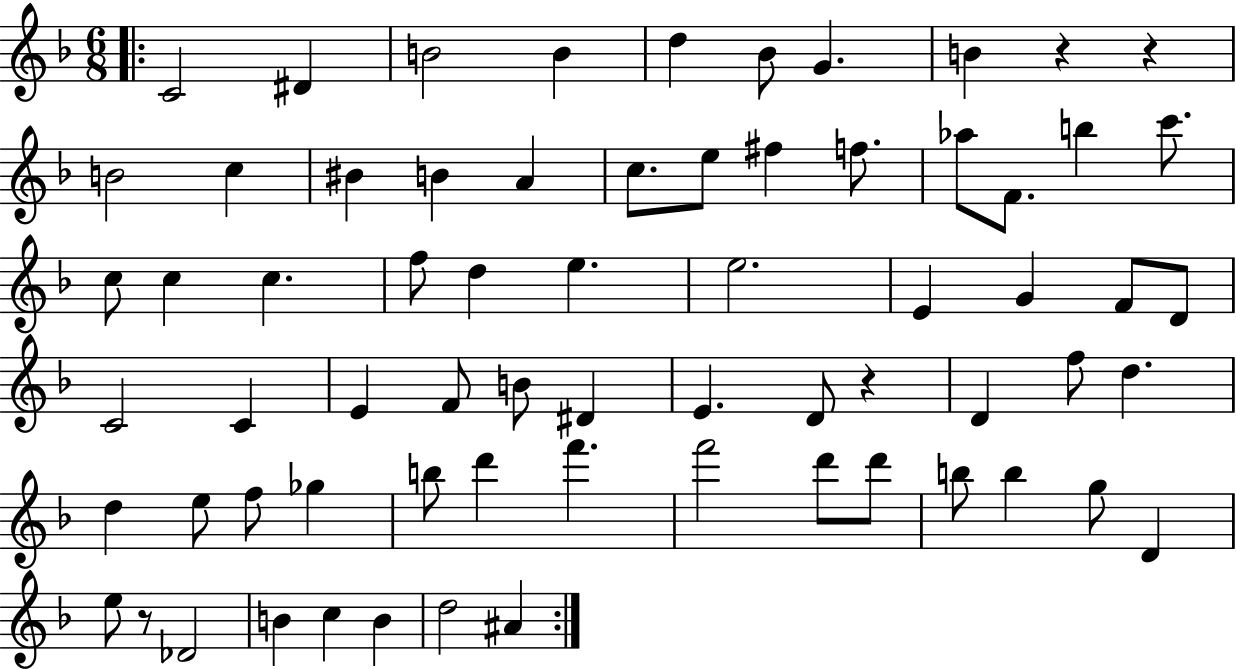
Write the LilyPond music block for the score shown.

{
  \clef treble
  \numericTimeSignature
  \time 6/8
  \key f \major
  \repeat volta 2 { \bar ".|:" c'2 dis'4 | b'2 b'4 | d''4 bes'8 g'4. | b'4 r4 r4 | \break b'2 c''4 | bis'4 b'4 a'4 | c''8. e''8 fis''4 f''8. | aes''8 f'8. b''4 c'''8. | \break c''8 c''4 c''4. | f''8 d''4 e''4. | e''2. | e'4 g'4 f'8 d'8 | \break c'2 c'4 | e'4 f'8 b'8 dis'4 | e'4. d'8 r4 | d'4 f''8 d''4. | \break d''4 e''8 f''8 ges''4 | b''8 d'''4 f'''4. | f'''2 d'''8 d'''8 | b''8 b''4 g''8 d'4 | \break e''8 r8 des'2 | b'4 c''4 b'4 | d''2 ais'4 | }
}